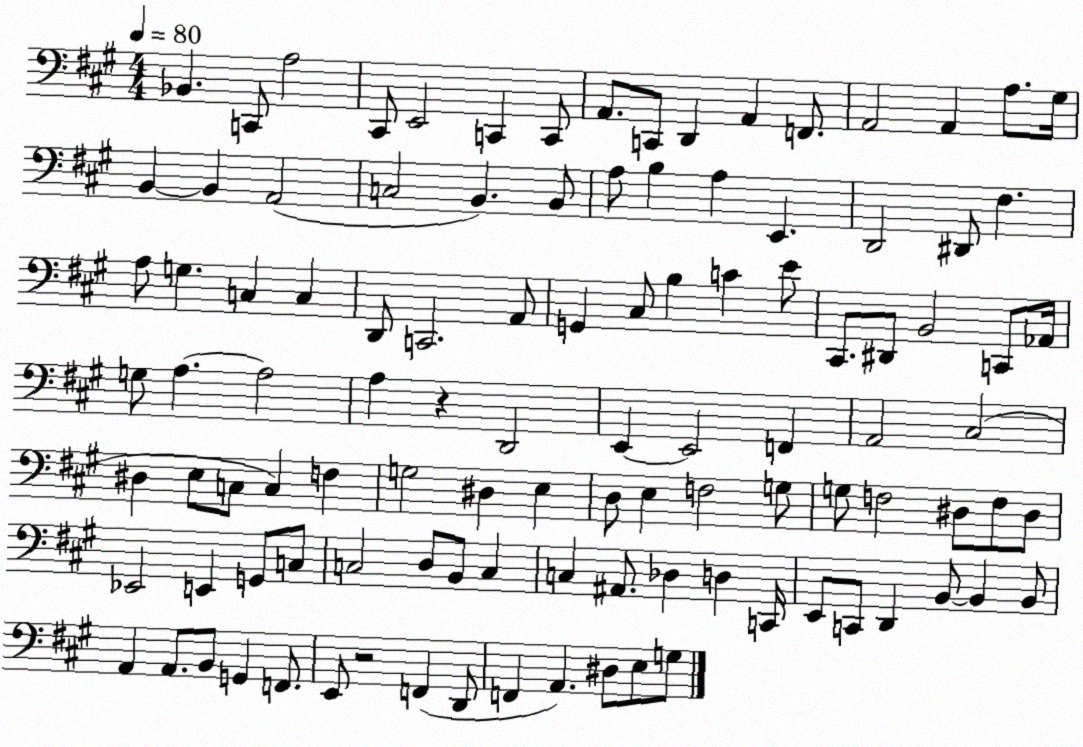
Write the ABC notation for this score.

X:1
T:
M:4/4
L:1/8
Q:1/4=80
K:A clef=bass
_B,,3 =C,, A,4 | C,, E,,4 =C,,2 =C,, | A,,3/2 =C,, D,,2 A,,2 =F,,3/2 | A,,4 A,,2 A,3/2 G,/2 |
B,,2- B,,2 (A,,4 | =C,4 B,,3) B,, | A, B,2 A,2 E,,3 | D,,4 ^D,, F,3 |
A, =G,3 =C,2 =C,2 | D,, =C,,6 A,, | =G,,2 C, B,2 =C2 E | C,,3/2 ^D,, B,,4 =C,, _A,,/2 |
=G, A,3- A,4 | A,2 z2 D,,4 | E,,2- E,,4 =F,,2 | A,,4 (C,4 |
^D,2 E, =C, =C,2) =F,2 | =G,4 ^D,2 E,2 | D, E,2 =F,4 =G, | =G, =F,4 ^D, =F, ^D, |
_E,,4 =E,,2 =G,, =C, | =C,4 D, B,, =C,2 | =C,2 ^A,,3/2 _D,2 =D,2 =C,,/2 | E,, =C,, D,,2 B,,- B,,2 B,, |
A,,2 A,,3/2 B,, =G,,2 =F,,3/2 | E,, z4 (=F,,2 D,, | =F,,2 A,,3) ^D, E, =G, |]